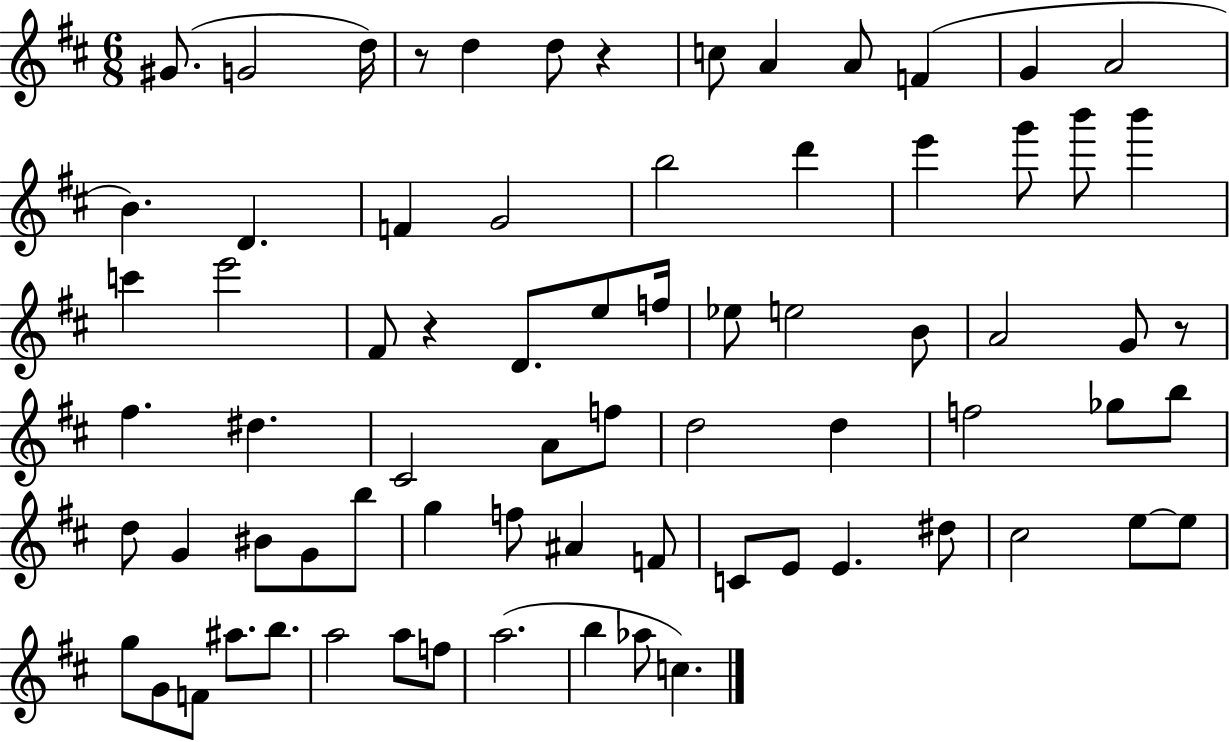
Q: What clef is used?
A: treble